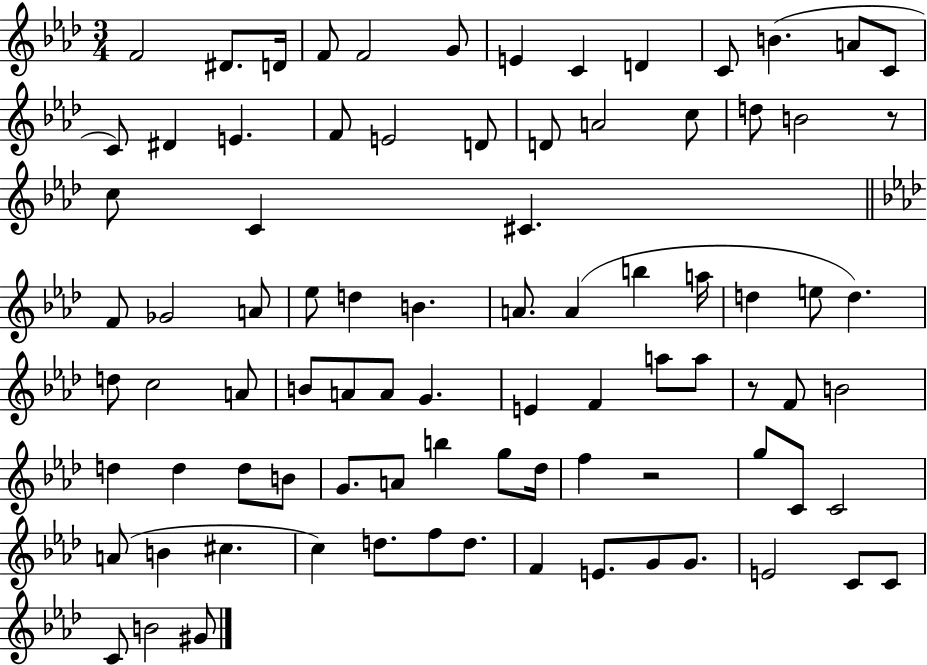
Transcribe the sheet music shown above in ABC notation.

X:1
T:
M:3/4
L:1/8
K:Ab
F4 ^D3/2 =D/2 | F F4 G | =E2 C2 =D2 | C (=B3 =A C |
C) ^D2 =E3 | F =E4 =D | =D =A4 c | =d =B4 z |
c C2 ^C3 ||
K:Fm
F _G4 =A | e =d2 =B3 | =A3/2 (=A2 =b2 =a/2 | =d2 =e =d3) |
=d c4 =A | =B =A =A G3 | =E2 F2 =a =a | z F =B4 |
=d2 =d2 =d =B | G3/2 =A =b2 g d/2 | f2 z4 | g C C4 |
(=A =B2 ^c3 | c2) =d3/2 f =d3/2 | F2 =E3/2 G G3/2 | =E4 C C |
C =B4 ^G |]